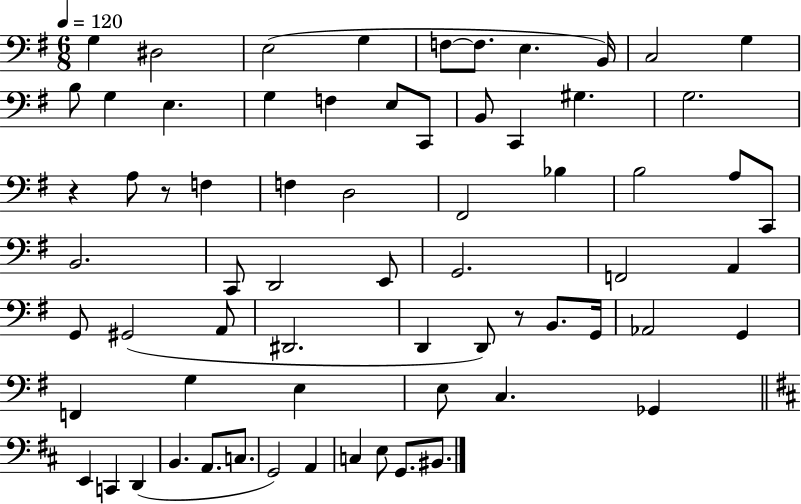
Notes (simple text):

G3/q D#3/h E3/h G3/q F3/e F3/e. E3/q. B2/s C3/h G3/q B3/e G3/q E3/q. G3/q F3/q E3/e C2/e B2/e C2/q G#3/q. G3/h. R/q A3/e R/e F3/q F3/q D3/h F#2/h Bb3/q B3/h A3/e C2/e B2/h. C2/e D2/h E2/e G2/h. F2/h A2/q G2/e G#2/h A2/e D#2/h. D2/q D2/e R/e B2/e. G2/s Ab2/h G2/q F2/q G3/q E3/q E3/e C3/q. Gb2/q E2/q C2/q D2/q B2/q. A2/e. C3/e. G2/h A2/q C3/q E3/e G2/e. B#2/e.